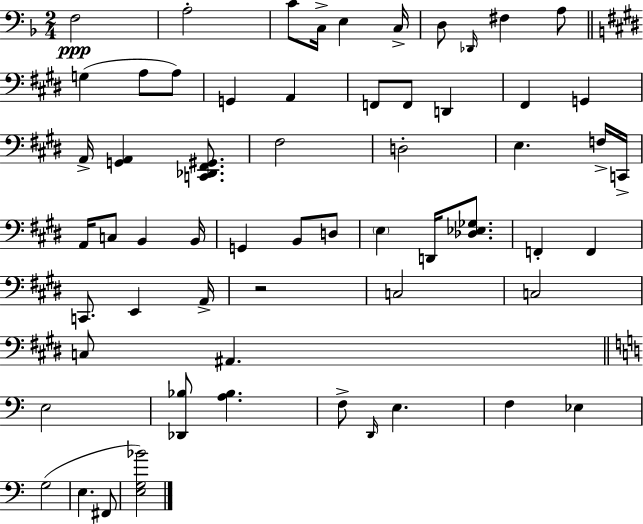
X:1
T:
M:2/4
L:1/8
K:Dm clef=bass
!ppp!F,4 | .A,4 | C !accent!C,/2 E,2 !accent!C,/2 | D, {_D,,/2} ^F,2 A, ||
K:E clef=bass
(=G,2 A, A,) | =G,,2 A,,2 | =F,, =F,, =D,,2 | F,,2 =G,,2 |
!accent!A,,/2 [=G,,A,,]2 [=C,,_D,,F,,^G,,]3/2 | F,4 | .=D,4 | E,3 !accent!=F,/2 !accent!=C,,/2 |
A,,/2 =C, B,,2 B,,/2 | =G,,2 B,, =D, | E,2 =D,,/2 [_D,_E,_G,]3/2 | .=F,,2 =F,,2 |
=C,,3/2 E,,2 !accent!A,,/2 | z4 | =C,4 | =C,4 |
=C, ^A,,3 ||
K:C clef=bass
E,4 | [_D,,_B,] [A,_B,]3 | !accent!F, {D,,/2} E,3 | F,2 _E,2 |
(G,4 | E,3 ^F,, | [E,G,_B]4) |]